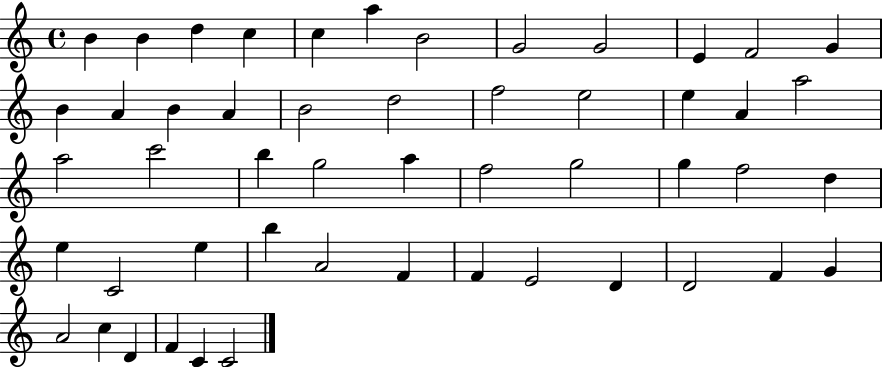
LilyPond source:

{
  \clef treble
  \time 4/4
  \defaultTimeSignature
  \key c \major
  b'4 b'4 d''4 c''4 | c''4 a''4 b'2 | g'2 g'2 | e'4 f'2 g'4 | \break b'4 a'4 b'4 a'4 | b'2 d''2 | f''2 e''2 | e''4 a'4 a''2 | \break a''2 c'''2 | b''4 g''2 a''4 | f''2 g''2 | g''4 f''2 d''4 | \break e''4 c'2 e''4 | b''4 a'2 f'4 | f'4 e'2 d'4 | d'2 f'4 g'4 | \break a'2 c''4 d'4 | f'4 c'4 c'2 | \bar "|."
}